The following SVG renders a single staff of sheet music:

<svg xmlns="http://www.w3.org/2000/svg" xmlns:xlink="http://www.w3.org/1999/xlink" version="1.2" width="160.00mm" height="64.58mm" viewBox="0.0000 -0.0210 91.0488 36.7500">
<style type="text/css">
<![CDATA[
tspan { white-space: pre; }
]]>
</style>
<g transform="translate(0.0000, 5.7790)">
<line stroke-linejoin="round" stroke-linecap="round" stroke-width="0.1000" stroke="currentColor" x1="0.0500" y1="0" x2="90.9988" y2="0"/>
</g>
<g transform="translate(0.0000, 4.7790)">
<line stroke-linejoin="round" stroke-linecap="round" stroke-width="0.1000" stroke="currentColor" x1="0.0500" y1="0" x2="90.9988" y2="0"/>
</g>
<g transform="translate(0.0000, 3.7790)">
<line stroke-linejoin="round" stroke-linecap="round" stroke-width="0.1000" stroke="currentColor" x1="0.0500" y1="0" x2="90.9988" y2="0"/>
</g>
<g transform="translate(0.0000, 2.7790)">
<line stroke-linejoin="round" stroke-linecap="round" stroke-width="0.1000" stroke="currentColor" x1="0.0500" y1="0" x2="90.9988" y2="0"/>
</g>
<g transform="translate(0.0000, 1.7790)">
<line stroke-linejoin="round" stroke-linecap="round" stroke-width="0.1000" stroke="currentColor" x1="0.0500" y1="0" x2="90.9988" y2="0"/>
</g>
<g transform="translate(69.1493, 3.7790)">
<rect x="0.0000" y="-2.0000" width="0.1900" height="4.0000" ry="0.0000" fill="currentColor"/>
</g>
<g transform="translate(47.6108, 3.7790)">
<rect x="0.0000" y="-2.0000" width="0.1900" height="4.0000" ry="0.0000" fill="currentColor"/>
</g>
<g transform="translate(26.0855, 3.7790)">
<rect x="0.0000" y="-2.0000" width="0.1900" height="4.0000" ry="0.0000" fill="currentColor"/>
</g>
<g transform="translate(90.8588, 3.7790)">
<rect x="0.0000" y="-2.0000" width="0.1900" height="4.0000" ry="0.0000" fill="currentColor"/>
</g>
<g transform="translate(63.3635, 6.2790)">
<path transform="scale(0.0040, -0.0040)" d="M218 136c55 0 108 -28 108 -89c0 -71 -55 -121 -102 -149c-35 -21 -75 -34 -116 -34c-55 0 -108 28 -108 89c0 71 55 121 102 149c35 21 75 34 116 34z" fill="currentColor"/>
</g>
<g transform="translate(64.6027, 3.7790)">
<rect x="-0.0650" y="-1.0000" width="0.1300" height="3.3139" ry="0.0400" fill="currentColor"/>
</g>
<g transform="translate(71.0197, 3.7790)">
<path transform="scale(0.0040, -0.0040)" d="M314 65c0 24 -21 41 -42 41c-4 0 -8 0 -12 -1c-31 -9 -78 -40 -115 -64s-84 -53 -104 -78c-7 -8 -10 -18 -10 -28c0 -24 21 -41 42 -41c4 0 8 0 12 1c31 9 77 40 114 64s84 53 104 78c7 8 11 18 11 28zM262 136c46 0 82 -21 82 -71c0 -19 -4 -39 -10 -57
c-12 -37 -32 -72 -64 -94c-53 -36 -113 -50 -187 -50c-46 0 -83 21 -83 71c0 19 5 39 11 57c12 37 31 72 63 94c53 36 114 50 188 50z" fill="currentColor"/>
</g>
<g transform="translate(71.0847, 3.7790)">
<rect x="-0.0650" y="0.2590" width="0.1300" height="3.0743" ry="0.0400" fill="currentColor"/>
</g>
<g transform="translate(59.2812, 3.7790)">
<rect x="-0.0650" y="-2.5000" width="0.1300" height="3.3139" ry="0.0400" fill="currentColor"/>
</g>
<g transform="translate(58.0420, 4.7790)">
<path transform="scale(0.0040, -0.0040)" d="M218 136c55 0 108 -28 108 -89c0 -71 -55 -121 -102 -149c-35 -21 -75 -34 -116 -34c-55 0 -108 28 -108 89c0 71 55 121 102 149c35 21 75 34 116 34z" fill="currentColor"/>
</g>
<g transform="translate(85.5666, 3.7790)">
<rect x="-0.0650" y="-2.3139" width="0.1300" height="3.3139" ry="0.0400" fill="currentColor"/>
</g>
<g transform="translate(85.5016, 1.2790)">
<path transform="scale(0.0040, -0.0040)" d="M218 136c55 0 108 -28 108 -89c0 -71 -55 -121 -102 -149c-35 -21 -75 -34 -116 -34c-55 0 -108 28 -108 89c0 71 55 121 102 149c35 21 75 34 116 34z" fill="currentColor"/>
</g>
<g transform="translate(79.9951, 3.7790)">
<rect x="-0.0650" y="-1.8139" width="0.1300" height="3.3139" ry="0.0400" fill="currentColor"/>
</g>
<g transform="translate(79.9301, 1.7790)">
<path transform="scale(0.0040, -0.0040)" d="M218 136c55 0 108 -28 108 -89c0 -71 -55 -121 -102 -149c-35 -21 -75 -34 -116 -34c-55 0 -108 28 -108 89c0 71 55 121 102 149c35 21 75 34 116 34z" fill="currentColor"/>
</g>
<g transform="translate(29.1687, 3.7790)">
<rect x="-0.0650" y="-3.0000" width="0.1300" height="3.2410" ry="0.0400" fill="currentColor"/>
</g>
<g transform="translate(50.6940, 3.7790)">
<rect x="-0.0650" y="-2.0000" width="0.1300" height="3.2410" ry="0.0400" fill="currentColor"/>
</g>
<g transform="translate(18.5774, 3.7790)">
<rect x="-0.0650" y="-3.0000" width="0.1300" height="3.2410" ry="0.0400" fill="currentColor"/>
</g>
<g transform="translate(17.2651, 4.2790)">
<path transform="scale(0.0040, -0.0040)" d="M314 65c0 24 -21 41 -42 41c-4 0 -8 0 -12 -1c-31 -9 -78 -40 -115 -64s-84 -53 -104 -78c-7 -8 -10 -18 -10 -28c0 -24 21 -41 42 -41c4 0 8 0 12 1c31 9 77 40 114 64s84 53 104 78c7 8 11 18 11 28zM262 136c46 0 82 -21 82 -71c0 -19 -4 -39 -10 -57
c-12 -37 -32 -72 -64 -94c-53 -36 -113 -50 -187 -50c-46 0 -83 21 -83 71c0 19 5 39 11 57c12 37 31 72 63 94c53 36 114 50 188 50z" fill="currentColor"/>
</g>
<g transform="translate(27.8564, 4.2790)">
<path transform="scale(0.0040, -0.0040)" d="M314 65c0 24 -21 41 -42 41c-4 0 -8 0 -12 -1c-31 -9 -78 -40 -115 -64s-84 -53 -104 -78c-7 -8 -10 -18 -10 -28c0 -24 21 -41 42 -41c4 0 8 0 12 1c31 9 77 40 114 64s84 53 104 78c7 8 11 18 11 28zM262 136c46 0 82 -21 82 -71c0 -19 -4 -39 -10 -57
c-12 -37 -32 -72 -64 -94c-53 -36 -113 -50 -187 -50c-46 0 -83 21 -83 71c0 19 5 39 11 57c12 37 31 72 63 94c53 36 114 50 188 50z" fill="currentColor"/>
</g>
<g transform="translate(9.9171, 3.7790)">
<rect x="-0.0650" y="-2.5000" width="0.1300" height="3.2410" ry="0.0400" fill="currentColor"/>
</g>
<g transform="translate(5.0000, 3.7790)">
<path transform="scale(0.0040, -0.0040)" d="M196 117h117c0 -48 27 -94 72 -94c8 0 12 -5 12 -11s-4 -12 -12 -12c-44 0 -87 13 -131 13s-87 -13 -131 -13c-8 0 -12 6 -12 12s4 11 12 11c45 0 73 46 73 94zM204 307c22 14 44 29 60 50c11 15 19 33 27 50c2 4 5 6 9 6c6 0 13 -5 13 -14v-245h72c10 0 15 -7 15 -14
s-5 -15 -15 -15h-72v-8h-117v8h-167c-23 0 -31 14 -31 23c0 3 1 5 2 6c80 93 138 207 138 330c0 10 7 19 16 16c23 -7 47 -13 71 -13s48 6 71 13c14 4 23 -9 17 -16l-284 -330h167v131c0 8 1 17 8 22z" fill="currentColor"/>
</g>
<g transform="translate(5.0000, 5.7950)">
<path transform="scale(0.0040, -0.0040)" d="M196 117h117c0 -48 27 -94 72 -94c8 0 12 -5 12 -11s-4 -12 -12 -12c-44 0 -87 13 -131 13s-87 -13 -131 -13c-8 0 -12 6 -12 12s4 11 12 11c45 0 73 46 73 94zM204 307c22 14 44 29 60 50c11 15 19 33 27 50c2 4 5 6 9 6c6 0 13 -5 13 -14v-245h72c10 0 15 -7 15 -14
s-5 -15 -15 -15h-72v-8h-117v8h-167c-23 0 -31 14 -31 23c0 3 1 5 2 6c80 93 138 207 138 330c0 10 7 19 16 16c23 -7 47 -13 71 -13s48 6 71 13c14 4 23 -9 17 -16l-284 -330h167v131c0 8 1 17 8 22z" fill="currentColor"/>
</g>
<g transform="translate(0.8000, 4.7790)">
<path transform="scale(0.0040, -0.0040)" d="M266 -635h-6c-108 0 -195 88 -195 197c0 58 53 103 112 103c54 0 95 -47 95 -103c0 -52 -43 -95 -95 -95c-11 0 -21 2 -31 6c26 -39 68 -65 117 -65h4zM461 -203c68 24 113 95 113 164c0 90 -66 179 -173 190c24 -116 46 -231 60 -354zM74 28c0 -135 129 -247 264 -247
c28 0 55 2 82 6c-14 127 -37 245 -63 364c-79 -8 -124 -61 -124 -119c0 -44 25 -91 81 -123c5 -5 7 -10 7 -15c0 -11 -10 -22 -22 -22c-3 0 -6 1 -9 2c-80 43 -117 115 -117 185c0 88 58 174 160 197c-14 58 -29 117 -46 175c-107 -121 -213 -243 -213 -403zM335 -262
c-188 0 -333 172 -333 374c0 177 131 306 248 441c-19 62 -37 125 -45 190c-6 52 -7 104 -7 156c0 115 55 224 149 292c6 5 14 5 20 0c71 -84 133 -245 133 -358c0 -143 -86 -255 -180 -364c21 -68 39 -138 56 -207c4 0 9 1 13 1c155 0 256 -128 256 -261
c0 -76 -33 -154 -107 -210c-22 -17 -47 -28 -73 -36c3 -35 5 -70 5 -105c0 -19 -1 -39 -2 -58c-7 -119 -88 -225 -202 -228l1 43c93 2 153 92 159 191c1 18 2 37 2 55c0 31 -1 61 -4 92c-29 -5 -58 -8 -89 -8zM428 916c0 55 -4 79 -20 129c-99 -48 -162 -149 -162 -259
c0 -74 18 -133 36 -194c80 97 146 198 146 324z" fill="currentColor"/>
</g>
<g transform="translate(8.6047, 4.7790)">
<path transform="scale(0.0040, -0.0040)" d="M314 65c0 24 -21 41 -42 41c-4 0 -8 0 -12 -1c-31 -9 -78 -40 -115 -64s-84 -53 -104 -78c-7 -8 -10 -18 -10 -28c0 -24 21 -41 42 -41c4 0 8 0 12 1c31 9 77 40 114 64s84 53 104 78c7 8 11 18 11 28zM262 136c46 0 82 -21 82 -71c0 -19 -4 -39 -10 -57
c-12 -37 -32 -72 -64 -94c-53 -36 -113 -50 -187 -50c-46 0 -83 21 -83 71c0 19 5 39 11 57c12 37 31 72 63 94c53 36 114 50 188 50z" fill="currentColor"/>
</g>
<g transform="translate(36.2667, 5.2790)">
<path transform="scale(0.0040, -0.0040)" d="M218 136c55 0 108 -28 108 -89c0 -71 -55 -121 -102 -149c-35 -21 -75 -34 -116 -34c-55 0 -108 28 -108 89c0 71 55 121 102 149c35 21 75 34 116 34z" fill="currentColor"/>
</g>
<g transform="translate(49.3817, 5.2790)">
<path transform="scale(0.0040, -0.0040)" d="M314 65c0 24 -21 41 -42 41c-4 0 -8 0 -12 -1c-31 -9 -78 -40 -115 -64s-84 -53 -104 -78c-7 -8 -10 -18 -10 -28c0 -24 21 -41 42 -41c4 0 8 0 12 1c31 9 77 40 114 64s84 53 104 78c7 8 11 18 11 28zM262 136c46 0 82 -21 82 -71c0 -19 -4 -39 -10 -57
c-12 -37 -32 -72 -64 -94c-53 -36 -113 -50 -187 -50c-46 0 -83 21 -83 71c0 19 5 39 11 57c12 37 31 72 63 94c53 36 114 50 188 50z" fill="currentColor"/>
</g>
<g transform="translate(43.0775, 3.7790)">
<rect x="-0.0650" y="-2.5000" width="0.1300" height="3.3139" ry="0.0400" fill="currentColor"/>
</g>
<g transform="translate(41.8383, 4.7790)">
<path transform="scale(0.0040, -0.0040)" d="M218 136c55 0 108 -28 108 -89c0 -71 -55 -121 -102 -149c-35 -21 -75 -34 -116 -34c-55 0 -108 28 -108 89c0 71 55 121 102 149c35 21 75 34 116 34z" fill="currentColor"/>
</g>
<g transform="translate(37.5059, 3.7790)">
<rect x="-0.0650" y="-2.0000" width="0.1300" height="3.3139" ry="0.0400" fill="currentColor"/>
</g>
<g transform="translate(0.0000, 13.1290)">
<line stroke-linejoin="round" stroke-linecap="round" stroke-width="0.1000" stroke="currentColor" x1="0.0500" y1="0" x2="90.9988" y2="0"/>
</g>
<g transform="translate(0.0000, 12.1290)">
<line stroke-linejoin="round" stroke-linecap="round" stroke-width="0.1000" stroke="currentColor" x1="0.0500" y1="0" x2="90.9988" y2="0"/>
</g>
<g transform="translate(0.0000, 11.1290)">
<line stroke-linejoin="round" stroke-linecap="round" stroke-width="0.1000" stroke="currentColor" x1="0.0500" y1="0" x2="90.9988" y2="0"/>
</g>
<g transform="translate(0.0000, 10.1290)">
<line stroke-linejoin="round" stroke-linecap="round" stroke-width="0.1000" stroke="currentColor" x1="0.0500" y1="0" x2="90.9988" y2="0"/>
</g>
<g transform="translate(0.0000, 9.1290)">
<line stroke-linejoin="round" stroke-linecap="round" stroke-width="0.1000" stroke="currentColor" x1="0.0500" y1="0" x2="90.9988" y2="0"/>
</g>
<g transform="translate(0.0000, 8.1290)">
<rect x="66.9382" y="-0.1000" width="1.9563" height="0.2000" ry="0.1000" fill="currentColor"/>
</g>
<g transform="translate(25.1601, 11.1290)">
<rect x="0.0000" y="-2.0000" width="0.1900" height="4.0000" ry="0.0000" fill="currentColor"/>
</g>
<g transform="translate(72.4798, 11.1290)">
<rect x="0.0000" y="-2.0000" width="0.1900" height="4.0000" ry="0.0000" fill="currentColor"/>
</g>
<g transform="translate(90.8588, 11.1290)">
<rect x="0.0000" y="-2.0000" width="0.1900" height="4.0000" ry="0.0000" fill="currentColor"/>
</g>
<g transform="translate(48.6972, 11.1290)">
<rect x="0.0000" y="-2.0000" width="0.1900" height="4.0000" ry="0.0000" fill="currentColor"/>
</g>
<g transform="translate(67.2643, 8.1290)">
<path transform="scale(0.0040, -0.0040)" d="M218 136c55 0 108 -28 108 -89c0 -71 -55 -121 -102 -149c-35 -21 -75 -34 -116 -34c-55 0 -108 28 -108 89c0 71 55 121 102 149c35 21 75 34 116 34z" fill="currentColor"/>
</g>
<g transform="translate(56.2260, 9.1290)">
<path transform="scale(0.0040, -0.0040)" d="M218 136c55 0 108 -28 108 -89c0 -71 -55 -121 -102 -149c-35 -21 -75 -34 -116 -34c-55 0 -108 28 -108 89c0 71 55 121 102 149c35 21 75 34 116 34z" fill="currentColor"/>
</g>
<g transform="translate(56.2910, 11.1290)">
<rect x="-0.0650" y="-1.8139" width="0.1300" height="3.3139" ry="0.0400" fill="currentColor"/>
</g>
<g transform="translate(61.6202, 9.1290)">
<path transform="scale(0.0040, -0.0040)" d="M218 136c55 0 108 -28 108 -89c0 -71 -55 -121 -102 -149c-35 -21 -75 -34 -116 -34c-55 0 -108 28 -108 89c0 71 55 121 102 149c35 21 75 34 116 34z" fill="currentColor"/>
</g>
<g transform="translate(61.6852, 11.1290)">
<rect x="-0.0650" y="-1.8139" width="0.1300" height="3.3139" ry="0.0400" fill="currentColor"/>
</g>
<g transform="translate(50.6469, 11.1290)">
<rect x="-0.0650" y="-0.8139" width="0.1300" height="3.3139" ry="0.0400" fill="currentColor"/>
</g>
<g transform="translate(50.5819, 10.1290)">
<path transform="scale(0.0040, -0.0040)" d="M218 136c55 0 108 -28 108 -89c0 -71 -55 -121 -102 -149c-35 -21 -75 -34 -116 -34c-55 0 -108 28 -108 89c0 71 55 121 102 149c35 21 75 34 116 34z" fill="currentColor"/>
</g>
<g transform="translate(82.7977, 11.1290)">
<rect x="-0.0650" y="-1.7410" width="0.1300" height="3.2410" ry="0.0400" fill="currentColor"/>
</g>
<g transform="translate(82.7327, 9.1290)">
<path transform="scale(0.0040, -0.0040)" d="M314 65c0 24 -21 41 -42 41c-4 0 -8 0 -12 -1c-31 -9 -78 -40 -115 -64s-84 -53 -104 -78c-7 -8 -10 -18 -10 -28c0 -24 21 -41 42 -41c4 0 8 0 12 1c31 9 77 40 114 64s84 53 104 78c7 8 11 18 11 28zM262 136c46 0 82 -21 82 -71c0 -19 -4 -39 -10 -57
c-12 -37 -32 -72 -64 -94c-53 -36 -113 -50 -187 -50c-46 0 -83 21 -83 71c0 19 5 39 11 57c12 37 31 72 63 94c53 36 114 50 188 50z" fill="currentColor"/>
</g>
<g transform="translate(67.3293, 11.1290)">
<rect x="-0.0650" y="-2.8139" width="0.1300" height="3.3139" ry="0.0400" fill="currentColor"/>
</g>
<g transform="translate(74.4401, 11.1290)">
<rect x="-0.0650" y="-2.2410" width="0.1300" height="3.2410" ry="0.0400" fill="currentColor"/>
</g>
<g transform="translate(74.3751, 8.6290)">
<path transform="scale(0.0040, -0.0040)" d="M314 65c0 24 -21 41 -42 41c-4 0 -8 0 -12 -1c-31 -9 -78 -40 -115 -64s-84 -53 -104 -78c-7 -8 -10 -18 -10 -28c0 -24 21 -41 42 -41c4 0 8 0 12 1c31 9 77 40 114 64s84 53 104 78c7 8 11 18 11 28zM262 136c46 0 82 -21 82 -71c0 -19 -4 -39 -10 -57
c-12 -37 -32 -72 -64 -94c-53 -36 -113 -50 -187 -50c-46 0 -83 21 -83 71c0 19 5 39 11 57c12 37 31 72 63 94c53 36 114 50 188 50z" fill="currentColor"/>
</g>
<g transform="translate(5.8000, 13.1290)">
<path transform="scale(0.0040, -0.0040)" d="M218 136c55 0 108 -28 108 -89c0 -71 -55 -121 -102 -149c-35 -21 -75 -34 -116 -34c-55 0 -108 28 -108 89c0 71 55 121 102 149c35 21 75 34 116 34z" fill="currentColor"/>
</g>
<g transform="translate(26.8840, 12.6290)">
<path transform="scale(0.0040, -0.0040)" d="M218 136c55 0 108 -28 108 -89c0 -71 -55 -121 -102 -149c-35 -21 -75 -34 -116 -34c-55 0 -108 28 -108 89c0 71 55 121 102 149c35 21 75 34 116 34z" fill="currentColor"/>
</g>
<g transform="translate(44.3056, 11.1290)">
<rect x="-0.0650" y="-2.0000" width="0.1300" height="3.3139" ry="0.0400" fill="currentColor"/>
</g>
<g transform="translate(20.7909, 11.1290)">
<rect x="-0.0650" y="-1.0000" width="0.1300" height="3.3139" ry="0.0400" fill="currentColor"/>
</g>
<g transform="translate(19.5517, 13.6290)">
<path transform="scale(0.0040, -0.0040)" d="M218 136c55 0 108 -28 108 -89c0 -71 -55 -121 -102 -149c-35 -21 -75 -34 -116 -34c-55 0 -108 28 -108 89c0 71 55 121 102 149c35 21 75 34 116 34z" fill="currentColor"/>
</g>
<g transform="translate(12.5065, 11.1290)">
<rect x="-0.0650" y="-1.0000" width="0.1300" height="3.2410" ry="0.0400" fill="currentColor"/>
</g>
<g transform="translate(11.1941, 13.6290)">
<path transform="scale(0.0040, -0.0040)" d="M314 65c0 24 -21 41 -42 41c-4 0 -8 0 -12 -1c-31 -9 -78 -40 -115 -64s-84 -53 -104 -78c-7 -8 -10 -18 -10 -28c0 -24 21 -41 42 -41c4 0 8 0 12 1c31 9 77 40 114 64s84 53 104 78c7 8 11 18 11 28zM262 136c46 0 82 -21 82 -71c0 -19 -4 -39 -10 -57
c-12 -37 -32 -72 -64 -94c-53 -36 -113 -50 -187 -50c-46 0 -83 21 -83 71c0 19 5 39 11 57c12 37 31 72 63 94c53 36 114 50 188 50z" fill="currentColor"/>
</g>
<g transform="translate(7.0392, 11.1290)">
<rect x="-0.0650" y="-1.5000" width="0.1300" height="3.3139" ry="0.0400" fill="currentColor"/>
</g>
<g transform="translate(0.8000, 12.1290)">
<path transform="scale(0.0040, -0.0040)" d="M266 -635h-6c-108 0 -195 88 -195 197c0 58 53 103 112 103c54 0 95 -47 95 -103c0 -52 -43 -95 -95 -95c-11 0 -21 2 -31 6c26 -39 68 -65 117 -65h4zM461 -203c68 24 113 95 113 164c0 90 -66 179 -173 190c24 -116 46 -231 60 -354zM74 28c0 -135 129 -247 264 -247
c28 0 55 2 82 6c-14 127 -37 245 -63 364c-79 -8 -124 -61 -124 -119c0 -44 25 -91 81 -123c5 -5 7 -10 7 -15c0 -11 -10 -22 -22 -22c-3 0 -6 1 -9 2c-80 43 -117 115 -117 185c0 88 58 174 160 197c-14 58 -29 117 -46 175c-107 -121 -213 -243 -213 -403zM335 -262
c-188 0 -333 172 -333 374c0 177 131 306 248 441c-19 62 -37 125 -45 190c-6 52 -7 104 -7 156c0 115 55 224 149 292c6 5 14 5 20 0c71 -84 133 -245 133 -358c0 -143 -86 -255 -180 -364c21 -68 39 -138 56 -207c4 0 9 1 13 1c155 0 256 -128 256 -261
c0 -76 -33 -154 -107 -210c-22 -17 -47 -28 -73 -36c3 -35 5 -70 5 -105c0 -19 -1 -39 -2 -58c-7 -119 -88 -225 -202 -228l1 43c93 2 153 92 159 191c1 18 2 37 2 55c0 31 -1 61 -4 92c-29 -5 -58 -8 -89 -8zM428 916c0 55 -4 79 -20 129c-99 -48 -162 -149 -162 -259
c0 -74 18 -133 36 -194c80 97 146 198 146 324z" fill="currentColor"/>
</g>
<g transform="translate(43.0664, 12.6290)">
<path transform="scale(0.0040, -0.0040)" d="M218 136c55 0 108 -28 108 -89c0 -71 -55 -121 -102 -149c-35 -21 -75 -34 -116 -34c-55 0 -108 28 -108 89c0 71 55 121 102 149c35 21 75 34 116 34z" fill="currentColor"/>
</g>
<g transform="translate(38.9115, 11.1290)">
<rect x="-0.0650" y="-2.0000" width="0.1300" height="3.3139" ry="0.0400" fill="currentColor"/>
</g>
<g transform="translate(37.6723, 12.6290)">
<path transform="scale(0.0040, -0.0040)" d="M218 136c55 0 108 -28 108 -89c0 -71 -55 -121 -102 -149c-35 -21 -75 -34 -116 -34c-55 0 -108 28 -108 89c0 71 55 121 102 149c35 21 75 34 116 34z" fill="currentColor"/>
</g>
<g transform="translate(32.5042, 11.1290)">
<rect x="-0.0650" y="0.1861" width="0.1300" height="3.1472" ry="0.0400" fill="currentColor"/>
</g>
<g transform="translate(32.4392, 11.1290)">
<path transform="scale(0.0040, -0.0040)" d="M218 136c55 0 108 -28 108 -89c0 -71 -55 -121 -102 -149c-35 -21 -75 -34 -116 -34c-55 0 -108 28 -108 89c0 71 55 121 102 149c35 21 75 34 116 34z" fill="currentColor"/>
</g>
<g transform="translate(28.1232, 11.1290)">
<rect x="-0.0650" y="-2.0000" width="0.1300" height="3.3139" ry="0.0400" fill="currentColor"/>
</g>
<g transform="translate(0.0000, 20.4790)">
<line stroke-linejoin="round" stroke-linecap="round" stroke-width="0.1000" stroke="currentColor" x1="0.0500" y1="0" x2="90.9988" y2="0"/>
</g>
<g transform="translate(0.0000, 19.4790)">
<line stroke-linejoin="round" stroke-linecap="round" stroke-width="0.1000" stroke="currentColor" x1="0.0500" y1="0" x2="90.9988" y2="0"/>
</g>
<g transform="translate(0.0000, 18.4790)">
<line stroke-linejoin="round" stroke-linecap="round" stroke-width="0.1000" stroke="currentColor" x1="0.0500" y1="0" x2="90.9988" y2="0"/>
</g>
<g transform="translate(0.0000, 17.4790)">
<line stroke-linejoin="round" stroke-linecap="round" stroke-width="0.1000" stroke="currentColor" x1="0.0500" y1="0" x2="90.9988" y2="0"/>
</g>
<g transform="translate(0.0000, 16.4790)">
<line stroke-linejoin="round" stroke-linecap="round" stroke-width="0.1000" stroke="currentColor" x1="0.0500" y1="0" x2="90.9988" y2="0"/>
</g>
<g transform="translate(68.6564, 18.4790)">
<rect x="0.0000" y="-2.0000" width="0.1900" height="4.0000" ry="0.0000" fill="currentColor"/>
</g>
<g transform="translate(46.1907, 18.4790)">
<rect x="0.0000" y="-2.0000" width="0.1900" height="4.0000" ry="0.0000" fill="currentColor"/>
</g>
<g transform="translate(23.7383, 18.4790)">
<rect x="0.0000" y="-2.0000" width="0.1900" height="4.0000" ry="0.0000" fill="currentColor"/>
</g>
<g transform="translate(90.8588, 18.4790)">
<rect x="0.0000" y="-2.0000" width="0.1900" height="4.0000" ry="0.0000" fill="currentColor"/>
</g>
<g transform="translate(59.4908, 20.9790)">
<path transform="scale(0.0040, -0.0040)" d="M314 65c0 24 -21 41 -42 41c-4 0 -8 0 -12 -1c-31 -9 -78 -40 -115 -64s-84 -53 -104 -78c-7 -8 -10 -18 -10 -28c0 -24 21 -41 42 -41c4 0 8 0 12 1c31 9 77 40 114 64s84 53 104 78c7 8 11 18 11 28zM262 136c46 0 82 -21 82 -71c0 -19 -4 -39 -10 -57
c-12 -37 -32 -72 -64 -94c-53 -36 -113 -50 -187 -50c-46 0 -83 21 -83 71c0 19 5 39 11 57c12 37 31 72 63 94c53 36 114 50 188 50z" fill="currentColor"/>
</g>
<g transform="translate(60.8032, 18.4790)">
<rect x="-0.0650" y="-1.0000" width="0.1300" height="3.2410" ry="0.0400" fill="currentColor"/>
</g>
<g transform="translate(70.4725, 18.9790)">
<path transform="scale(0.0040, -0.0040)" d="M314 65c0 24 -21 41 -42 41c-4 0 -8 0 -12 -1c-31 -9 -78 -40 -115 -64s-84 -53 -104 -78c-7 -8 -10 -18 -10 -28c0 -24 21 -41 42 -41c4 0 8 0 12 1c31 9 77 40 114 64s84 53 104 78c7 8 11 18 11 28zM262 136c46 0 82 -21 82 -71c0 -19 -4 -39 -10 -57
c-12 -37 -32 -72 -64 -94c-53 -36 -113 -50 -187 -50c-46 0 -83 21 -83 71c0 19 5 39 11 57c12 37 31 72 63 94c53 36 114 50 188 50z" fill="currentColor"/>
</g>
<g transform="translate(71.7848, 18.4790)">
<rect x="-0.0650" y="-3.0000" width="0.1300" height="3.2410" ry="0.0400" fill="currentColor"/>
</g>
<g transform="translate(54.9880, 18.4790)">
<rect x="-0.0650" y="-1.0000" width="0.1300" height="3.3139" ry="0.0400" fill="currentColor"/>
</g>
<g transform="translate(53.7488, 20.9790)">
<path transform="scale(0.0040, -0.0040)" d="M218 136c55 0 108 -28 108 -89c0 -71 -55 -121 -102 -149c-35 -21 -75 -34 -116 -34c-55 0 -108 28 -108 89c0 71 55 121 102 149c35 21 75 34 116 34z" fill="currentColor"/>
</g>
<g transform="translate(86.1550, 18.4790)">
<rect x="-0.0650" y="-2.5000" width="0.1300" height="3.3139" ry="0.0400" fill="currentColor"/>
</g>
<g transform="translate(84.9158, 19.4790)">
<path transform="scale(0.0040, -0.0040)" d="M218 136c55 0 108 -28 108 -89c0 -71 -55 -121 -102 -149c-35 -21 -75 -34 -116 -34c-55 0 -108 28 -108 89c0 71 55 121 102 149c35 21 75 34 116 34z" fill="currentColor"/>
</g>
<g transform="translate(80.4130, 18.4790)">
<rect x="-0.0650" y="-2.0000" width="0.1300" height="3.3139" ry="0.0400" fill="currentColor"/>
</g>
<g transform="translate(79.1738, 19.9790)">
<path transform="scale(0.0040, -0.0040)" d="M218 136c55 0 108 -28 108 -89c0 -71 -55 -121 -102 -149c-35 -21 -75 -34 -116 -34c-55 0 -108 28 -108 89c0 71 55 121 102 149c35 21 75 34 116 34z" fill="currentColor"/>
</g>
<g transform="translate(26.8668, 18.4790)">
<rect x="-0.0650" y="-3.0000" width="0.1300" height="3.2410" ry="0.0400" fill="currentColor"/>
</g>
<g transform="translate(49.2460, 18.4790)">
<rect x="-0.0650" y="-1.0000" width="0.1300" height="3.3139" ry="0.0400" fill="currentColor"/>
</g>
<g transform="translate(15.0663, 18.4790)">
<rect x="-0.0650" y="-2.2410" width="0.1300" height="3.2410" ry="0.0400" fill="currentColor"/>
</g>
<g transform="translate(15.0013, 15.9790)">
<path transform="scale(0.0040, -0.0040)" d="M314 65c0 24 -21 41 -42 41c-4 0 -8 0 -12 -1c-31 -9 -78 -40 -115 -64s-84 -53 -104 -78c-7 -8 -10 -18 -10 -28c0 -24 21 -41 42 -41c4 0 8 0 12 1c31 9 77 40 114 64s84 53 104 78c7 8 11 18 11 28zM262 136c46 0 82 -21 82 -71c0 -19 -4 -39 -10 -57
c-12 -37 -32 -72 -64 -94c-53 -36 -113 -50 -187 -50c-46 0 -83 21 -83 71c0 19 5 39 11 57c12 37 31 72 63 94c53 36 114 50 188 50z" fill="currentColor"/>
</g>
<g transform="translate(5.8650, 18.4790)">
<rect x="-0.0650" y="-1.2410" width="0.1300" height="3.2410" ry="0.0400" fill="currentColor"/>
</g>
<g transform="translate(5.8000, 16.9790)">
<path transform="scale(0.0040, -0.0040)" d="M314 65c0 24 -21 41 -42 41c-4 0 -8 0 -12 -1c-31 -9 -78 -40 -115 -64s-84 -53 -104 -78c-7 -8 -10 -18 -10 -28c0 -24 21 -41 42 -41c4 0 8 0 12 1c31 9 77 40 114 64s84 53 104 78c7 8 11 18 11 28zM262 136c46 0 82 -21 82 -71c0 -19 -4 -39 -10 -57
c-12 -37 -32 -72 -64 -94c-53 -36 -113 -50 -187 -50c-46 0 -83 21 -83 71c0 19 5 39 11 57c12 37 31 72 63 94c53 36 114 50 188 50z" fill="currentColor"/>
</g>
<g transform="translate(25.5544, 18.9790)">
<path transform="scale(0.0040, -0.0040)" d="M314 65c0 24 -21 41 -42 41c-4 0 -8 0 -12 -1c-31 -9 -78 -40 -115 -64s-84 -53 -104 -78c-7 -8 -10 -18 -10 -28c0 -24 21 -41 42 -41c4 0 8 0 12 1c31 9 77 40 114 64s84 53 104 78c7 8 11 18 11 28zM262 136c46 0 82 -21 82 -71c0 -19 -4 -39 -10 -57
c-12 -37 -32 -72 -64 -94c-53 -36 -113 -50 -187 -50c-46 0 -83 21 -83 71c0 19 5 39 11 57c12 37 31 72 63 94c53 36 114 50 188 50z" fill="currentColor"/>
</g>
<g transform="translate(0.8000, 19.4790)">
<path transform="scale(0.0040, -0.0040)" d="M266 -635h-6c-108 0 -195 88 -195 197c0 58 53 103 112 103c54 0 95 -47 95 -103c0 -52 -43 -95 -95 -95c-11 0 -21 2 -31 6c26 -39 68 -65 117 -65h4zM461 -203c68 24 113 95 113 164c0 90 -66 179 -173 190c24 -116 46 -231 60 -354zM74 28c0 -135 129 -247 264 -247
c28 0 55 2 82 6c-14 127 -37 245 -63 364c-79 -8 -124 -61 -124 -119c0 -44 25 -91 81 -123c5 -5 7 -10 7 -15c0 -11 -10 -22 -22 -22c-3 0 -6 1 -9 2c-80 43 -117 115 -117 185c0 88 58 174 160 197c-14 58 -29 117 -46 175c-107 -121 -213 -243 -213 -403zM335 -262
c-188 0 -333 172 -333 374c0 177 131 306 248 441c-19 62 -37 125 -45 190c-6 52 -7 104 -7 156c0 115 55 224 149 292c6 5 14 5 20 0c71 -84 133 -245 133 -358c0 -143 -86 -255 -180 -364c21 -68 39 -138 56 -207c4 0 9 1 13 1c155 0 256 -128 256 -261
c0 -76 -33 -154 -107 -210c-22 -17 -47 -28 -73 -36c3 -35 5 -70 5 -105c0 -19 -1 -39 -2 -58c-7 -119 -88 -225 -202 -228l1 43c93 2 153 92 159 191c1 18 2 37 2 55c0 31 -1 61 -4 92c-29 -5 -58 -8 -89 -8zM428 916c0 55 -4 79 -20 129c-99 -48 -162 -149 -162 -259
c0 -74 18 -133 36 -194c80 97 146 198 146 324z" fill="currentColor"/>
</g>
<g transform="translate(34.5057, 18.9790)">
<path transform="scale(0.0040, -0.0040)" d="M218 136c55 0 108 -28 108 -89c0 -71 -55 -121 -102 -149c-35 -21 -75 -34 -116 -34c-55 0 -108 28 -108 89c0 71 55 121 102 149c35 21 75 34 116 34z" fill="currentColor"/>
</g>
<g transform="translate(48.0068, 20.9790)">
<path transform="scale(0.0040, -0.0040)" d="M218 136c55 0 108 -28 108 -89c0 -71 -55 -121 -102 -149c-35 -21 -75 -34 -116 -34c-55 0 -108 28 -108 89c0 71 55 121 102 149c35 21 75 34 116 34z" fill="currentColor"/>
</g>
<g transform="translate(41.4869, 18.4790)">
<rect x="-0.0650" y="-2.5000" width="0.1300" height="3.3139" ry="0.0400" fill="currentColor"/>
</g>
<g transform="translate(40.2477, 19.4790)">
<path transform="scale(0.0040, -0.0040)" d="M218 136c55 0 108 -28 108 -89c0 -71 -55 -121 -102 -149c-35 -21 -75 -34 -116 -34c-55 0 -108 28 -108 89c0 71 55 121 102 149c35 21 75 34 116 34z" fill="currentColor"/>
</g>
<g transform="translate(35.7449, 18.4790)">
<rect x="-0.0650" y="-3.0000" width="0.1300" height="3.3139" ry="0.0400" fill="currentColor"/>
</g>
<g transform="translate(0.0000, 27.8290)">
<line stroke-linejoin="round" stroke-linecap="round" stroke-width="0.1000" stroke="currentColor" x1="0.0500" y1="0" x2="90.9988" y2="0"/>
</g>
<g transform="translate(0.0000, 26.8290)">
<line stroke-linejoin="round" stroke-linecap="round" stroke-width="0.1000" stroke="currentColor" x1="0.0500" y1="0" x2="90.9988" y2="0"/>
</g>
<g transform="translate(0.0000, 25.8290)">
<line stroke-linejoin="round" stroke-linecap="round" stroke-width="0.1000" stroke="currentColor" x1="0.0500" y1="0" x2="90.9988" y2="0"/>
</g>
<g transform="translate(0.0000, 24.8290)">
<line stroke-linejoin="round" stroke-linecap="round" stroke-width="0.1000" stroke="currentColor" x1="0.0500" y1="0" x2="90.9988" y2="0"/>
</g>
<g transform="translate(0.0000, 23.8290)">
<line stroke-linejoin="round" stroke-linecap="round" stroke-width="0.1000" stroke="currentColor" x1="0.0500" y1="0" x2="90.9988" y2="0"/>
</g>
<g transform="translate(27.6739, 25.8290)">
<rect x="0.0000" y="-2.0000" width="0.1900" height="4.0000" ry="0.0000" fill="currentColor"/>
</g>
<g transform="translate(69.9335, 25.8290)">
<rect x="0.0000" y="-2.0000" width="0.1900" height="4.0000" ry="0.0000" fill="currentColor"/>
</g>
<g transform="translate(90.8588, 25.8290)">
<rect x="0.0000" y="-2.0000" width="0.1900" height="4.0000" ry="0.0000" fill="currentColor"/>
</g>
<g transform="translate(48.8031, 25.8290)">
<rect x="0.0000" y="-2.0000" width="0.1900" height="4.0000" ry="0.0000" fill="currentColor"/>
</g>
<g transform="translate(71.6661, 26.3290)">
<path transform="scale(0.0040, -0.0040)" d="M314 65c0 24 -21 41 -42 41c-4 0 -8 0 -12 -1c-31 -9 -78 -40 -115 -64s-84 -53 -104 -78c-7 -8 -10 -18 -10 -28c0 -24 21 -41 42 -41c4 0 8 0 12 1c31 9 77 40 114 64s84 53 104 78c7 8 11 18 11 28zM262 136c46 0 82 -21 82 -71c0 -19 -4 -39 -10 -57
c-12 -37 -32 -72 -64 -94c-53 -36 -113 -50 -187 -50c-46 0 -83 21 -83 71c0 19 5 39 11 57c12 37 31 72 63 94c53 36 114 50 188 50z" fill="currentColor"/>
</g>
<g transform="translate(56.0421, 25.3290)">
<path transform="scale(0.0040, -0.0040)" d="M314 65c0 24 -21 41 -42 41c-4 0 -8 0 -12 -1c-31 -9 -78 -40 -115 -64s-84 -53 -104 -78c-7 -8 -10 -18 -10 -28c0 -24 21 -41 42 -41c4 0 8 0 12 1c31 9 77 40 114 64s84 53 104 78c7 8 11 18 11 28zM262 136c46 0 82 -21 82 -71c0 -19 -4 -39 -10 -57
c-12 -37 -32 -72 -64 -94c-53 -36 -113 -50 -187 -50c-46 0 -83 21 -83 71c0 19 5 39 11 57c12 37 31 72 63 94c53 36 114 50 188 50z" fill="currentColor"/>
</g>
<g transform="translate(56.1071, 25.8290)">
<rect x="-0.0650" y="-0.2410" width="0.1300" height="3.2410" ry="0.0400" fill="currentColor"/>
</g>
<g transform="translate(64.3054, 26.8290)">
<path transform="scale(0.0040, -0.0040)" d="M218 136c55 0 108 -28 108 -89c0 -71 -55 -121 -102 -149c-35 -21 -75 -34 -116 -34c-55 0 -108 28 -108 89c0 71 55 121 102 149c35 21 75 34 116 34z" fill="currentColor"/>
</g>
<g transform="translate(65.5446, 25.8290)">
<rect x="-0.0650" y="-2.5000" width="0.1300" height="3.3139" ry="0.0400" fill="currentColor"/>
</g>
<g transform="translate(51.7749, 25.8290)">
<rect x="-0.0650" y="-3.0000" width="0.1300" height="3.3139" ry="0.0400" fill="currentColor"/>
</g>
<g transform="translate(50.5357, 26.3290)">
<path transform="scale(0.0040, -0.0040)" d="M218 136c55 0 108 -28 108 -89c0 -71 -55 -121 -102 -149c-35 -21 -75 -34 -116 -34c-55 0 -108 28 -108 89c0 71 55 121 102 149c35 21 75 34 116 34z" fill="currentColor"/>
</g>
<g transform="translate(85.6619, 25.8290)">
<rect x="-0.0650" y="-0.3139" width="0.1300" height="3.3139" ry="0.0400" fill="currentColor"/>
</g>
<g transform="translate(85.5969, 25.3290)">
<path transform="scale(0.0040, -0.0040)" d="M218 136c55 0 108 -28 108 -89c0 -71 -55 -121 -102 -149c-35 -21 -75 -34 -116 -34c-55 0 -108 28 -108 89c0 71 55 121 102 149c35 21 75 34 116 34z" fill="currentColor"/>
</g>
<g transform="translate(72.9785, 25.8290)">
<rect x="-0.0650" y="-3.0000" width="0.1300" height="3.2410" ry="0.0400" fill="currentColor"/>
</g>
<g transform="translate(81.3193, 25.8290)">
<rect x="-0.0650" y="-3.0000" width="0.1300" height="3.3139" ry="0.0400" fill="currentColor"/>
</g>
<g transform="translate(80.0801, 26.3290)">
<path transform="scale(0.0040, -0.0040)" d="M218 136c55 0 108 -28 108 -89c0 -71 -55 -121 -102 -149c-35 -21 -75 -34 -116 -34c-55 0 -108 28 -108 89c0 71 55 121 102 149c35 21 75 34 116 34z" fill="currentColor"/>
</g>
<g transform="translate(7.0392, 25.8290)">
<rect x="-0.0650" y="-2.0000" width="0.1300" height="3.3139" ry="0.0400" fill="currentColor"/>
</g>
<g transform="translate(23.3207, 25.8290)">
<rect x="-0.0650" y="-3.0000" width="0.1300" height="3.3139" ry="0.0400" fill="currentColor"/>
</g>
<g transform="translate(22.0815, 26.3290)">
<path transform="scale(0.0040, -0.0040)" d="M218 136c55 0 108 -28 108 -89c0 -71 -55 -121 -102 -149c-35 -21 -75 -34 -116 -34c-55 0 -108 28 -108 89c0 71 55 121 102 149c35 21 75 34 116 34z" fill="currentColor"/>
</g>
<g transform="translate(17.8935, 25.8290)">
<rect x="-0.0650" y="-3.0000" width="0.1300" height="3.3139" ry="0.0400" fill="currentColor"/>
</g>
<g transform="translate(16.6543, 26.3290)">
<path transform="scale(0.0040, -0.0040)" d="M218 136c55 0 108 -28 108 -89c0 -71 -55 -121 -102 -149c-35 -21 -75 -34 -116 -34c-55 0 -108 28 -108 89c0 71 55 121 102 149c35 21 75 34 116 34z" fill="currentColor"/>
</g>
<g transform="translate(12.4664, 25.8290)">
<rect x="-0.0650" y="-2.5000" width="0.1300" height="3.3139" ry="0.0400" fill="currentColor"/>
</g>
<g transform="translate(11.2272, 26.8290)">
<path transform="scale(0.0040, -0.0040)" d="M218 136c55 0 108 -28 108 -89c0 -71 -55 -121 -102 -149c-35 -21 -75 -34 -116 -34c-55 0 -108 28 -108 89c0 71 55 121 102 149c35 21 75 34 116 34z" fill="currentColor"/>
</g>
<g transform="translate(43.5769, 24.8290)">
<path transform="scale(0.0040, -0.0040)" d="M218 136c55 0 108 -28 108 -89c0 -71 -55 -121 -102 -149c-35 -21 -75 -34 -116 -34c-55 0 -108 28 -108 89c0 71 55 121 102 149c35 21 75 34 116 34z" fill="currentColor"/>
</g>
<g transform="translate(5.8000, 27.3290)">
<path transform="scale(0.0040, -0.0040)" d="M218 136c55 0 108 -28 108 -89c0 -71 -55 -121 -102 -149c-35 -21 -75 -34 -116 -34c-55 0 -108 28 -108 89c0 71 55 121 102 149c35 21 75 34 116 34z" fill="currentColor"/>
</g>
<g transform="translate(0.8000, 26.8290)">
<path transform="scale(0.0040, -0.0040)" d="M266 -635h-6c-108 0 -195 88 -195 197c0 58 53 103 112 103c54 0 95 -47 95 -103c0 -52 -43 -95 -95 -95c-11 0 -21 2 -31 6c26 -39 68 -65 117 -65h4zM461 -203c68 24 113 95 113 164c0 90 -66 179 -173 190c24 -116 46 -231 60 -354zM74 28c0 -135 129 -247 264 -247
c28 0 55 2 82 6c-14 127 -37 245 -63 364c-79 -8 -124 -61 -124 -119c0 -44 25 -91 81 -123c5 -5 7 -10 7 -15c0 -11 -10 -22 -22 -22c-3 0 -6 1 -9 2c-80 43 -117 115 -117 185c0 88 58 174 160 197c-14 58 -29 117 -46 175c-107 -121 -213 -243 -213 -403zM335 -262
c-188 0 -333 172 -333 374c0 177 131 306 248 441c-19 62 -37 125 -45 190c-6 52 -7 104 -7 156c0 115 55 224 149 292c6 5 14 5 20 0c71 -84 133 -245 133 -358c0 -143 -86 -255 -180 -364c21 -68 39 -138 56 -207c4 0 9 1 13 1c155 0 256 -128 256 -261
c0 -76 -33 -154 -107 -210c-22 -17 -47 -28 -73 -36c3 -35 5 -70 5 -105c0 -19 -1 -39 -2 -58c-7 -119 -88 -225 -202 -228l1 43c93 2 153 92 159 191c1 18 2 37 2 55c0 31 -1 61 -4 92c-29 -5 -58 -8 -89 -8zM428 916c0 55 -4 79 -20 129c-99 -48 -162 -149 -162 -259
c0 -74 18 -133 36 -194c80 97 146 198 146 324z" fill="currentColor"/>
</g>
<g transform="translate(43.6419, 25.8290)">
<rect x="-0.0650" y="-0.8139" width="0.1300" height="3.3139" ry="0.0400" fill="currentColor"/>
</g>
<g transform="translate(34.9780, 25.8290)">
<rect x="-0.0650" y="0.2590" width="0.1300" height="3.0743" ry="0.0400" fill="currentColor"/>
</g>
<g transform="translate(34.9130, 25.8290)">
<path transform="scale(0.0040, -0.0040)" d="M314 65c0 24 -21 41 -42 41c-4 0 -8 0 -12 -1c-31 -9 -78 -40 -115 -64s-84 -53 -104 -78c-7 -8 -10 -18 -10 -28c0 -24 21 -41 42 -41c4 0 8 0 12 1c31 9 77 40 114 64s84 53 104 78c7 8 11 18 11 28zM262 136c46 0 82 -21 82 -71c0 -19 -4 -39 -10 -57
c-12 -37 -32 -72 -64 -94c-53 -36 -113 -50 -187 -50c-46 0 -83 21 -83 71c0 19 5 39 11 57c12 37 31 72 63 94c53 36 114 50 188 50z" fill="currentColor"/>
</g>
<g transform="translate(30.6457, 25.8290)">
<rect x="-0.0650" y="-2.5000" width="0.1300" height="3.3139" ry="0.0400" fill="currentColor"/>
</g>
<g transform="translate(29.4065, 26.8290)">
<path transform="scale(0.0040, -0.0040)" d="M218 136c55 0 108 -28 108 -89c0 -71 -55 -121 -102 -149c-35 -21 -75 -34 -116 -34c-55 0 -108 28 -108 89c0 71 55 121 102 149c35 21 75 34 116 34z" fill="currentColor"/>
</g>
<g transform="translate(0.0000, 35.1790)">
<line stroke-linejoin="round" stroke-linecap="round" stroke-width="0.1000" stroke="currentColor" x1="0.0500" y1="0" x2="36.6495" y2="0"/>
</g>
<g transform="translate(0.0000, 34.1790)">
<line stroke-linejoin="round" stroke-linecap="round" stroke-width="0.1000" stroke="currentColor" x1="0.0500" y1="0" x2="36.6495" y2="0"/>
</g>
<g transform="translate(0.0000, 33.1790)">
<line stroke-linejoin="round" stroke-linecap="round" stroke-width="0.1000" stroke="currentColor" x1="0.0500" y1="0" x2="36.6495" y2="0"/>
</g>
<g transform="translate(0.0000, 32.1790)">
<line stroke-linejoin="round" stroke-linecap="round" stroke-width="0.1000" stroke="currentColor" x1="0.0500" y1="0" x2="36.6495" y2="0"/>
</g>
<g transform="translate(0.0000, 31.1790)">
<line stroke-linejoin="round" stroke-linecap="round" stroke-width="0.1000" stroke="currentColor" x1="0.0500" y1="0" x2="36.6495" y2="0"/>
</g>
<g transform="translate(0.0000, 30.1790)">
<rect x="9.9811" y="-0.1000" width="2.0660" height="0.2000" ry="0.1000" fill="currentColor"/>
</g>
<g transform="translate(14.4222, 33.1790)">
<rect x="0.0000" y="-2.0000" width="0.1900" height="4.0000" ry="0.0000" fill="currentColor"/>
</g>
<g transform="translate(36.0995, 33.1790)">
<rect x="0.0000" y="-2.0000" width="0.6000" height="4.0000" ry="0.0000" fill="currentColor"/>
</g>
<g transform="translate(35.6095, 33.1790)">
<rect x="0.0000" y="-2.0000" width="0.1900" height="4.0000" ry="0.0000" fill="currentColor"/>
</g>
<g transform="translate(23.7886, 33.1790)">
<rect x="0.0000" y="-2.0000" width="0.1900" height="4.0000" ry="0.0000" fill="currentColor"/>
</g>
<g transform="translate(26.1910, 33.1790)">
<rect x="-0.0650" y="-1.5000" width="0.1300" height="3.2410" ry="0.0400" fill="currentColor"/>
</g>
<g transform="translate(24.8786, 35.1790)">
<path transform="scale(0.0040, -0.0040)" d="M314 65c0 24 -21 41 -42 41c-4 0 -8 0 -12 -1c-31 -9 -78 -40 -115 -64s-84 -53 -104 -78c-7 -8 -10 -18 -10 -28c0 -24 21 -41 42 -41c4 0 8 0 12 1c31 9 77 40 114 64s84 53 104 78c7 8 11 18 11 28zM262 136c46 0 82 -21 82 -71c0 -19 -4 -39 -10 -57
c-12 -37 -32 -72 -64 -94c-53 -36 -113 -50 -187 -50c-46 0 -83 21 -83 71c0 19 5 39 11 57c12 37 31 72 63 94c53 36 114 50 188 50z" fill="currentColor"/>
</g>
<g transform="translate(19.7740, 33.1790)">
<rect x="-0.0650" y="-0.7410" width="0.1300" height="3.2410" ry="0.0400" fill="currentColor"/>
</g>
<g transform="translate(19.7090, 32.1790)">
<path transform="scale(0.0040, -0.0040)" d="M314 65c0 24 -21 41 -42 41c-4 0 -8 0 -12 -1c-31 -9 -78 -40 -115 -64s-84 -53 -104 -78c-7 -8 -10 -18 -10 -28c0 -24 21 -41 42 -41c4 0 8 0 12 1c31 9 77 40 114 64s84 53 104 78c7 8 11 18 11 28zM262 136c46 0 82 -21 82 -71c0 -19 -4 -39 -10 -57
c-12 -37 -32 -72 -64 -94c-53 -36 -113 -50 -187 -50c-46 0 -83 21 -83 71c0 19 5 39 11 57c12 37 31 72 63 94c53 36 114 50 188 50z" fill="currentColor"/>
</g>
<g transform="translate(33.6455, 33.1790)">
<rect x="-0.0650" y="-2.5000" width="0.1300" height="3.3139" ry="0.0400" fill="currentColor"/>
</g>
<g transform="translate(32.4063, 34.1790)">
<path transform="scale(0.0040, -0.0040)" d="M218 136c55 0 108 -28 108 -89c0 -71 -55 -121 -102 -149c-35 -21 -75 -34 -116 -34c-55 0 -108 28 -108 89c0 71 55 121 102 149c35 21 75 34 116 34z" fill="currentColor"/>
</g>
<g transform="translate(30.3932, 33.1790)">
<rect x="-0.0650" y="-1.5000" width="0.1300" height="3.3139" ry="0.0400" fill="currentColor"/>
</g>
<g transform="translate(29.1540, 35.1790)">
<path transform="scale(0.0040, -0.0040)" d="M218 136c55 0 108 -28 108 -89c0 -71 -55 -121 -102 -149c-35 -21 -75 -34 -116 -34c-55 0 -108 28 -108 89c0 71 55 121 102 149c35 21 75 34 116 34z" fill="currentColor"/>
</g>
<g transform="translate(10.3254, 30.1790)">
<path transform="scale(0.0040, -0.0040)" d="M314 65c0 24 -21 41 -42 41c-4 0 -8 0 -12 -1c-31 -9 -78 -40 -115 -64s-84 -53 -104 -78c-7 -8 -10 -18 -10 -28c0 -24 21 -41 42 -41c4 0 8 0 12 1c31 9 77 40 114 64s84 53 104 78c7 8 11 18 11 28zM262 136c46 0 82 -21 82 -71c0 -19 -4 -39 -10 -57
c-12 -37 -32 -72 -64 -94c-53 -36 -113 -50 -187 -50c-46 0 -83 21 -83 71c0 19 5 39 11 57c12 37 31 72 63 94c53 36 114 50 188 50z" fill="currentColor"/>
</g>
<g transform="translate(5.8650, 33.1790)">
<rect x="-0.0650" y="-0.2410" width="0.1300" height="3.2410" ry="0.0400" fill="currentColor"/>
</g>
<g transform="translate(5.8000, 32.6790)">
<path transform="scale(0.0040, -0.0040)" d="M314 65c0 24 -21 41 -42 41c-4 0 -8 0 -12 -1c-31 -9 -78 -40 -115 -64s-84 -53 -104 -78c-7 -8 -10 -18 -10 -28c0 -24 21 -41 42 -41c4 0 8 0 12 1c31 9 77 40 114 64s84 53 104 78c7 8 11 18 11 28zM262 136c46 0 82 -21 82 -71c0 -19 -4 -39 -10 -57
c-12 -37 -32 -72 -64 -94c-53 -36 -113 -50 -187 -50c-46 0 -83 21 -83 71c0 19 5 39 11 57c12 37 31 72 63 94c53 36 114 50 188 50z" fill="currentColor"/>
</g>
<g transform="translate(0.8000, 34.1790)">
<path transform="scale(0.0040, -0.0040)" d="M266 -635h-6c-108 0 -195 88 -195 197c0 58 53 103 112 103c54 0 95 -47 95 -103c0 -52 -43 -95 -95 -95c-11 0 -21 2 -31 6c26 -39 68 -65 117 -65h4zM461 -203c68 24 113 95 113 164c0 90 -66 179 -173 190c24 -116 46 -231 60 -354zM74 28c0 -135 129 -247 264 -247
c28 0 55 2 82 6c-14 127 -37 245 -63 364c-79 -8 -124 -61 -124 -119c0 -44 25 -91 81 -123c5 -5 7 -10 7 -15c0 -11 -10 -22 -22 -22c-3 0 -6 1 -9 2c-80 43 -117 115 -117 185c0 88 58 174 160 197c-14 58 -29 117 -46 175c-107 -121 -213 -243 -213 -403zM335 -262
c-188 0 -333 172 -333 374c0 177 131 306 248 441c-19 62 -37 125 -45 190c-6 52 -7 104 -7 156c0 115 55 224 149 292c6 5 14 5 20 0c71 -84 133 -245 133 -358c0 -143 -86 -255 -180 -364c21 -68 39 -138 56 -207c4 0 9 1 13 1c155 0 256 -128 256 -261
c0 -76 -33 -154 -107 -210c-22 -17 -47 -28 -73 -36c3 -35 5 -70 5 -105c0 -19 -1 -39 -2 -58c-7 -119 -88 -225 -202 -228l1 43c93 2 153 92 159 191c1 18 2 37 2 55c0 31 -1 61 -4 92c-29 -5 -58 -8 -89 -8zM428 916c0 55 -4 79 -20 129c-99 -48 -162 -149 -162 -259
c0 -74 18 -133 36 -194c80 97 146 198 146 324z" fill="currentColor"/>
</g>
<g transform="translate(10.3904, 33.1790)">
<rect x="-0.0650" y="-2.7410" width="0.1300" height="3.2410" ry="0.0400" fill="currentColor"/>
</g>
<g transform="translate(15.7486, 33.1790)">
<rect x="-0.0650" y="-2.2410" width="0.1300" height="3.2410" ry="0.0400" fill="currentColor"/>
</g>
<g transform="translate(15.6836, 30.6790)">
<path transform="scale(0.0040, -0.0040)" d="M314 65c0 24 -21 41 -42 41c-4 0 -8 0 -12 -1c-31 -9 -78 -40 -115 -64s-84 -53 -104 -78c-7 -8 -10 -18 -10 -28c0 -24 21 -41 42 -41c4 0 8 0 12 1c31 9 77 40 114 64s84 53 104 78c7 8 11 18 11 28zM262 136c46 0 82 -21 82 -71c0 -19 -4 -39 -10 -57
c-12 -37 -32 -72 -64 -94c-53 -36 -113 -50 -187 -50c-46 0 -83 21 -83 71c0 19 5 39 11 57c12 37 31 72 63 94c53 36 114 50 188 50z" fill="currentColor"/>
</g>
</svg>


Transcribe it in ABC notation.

X:1
T:
M:4/4
L:1/8
K:C
G4 A4 | A4 F2 G2 | F4 G2 D2 | B4 f2 g2 |
E2 D4 D2 | F2 B2 F2 F2 | d2 f2 f2 a2 | g4 f4 |
e4 g4 | A4 A2 G2 | D2 D2 D4 | A4 F2 G2 |
F2 G2 A2 A2 | G2 B4 d2 | A2 c4 G2 | A4 A2 c2 |
c4 a4 | g4 d4 | E4 E2 G2 |]